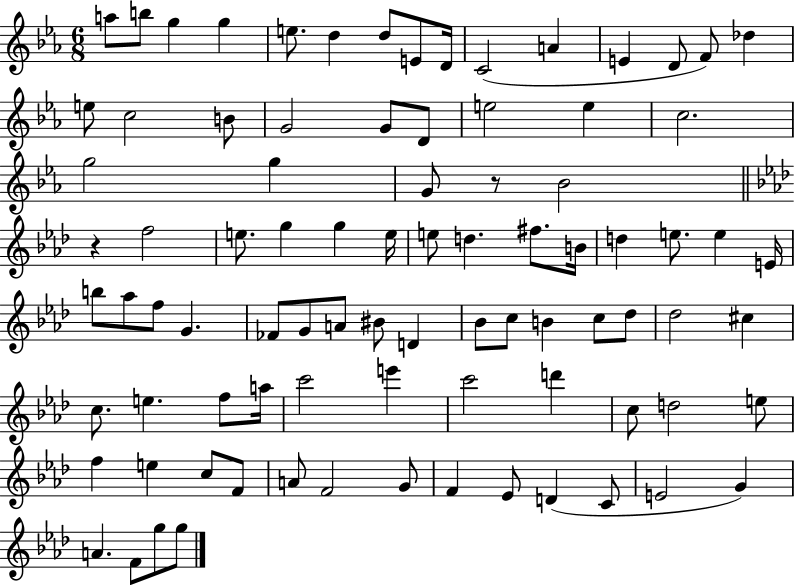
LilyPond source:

{
  \clef treble
  \numericTimeSignature
  \time 6/8
  \key ees \major
  a''8 b''8 g''4 g''4 | e''8. d''4 d''8 e'8 d'16 | c'2( a'4 | e'4 d'8 f'8) des''4 | \break e''8 c''2 b'8 | g'2 g'8 d'8 | e''2 e''4 | c''2. | \break g''2 g''4 | g'8 r8 bes'2 | \bar "||" \break \key f \minor r4 f''2 | e''8. g''4 g''4 e''16 | e''8 d''4. fis''8. b'16 | d''4 e''8. e''4 e'16 | \break b''8 aes''8 f''8 g'4. | fes'8 g'8 a'8 bis'8 d'4 | bes'8 c''8 b'4 c''8 des''8 | des''2 cis''4 | \break c''8. e''4. f''8 a''16 | c'''2 e'''4 | c'''2 d'''4 | c''8 d''2 e''8 | \break f''4 e''4 c''8 f'8 | a'8 f'2 g'8 | f'4 ees'8 d'4( c'8 | e'2 g'4) | \break a'4. f'8 g''8 g''8 | \bar "|."
}